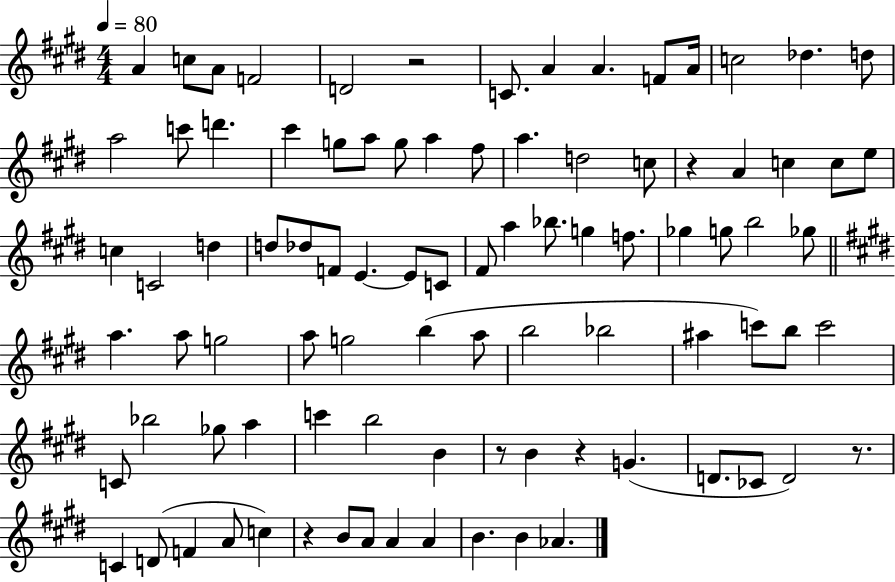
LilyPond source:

{
  \clef treble
  \numericTimeSignature
  \time 4/4
  \key e \major
  \tempo 4 = 80
  a'4 c''8 a'8 f'2 | d'2 r2 | c'8. a'4 a'4. f'8 a'16 | c''2 des''4. d''8 | \break a''2 c'''8 d'''4. | cis'''4 g''8 a''8 g''8 a''4 fis''8 | a''4. d''2 c''8 | r4 a'4 c''4 c''8 e''8 | \break c''4 c'2 d''4 | d''8 des''8 f'8 e'4.~ e'8 c'8 | fis'8 a''4 bes''8. g''4 f''8. | ges''4 g''8 b''2 ges''8 | \break \bar "||" \break \key e \major a''4. a''8 g''2 | a''8 g''2 b''4( a''8 | b''2 bes''2 | ais''4 c'''8) b''8 c'''2 | \break c'8 bes''2 ges''8 a''4 | c'''4 b''2 b'4 | r8 b'4 r4 g'4.( | d'8. ces'8 d'2) r8. | \break c'4 d'8( f'4 a'8 c''4) | r4 b'8 a'8 a'4 a'4 | b'4. b'4 aes'4. | \bar "|."
}